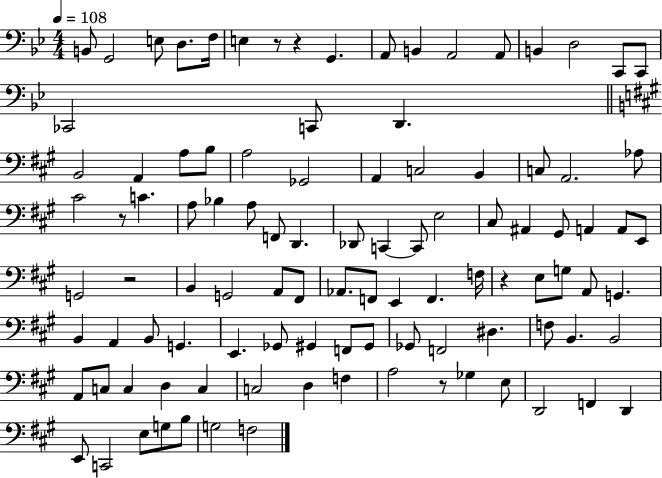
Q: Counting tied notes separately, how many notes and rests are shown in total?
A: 103